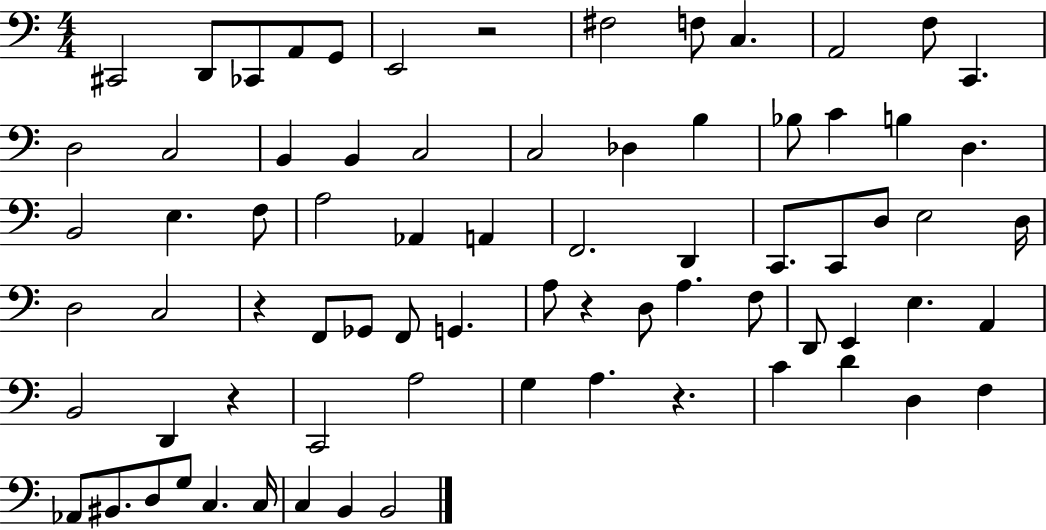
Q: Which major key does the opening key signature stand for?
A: C major